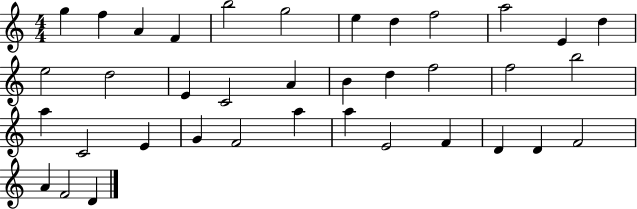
G5/q F5/q A4/q F4/q B5/h G5/h E5/q D5/q F5/h A5/h E4/q D5/q E5/h D5/h E4/q C4/h A4/q B4/q D5/q F5/h F5/h B5/h A5/q C4/h E4/q G4/q F4/h A5/q A5/q E4/h F4/q D4/q D4/q F4/h A4/q F4/h D4/q